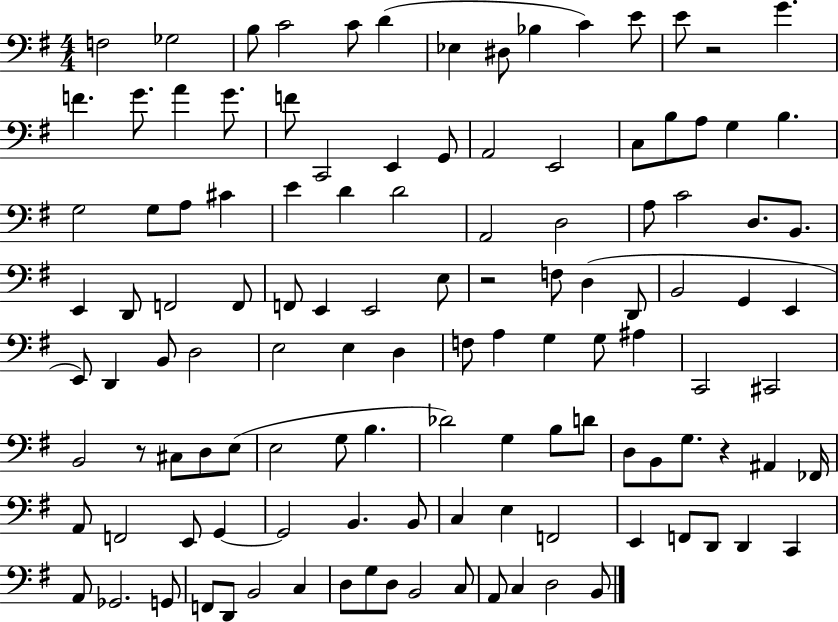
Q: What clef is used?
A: bass